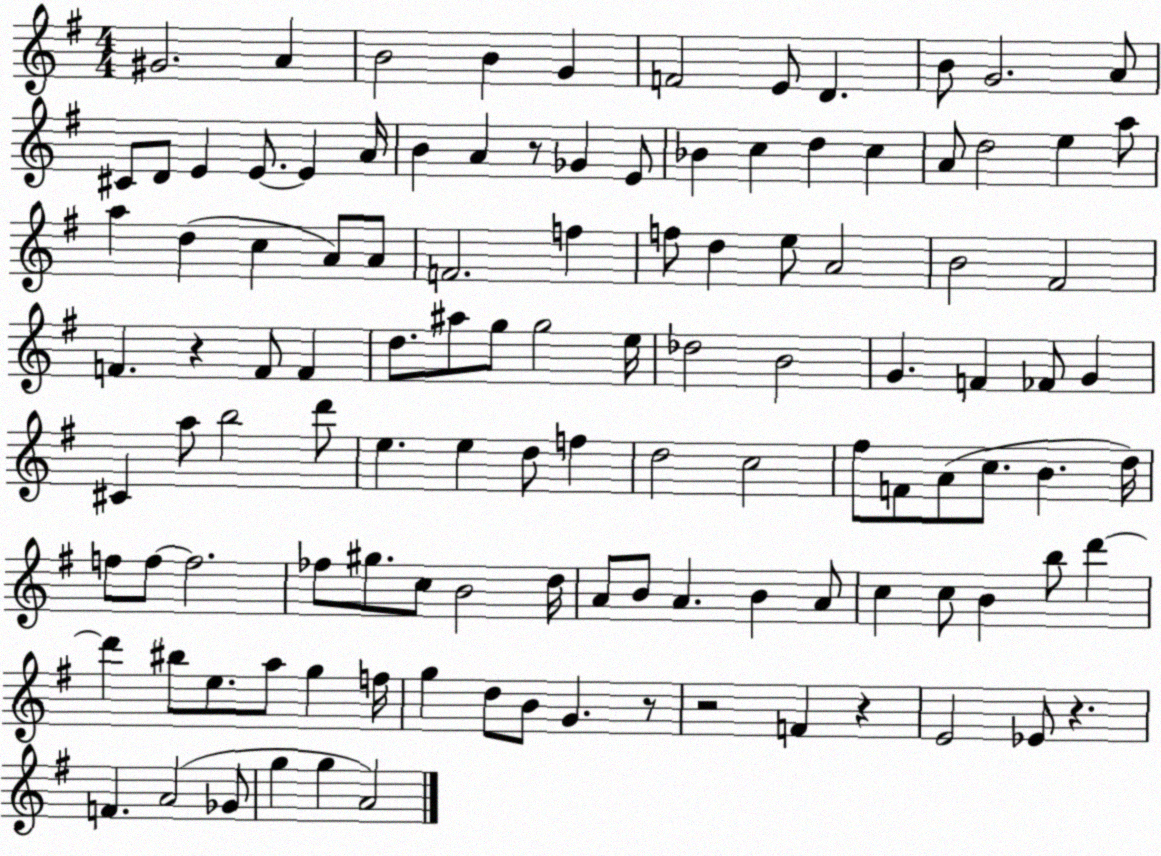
X:1
T:
M:4/4
L:1/8
K:G
^G6 A2 | B4 B2 G2 | =F4 E D3 | B G6 A |
^C D E2 E3/2- E2 A/2 | B2 A2 z _G2 E | _B2 c2 d2 c2 | A d4 e2 a |
a2 (d2 c2 A) A | =F6 =f2 | =f d2 e A4 | B4 F4 |
=F3 z2 =F =F2 | d3/2 ^a g g4 e/2 | _d4 B4 | G3 =F2 _F G2 |
^C2 a b4 d' | e3 e2 d =f2 | d4 c4 | f =F (A c3/2 B3 d/2) |
=f =f- =f6 | _f ^g3/2 c B4 d/2 | A B A3 B2 A | c2 c B2 b d'2- |
d'2 ^b e3/2 a g2 =f/2 | g2 d B G3 z | z4 =F2 z2 | E4 _E z3 |
=F3 (A4 _G | g2 g2 A4) |]